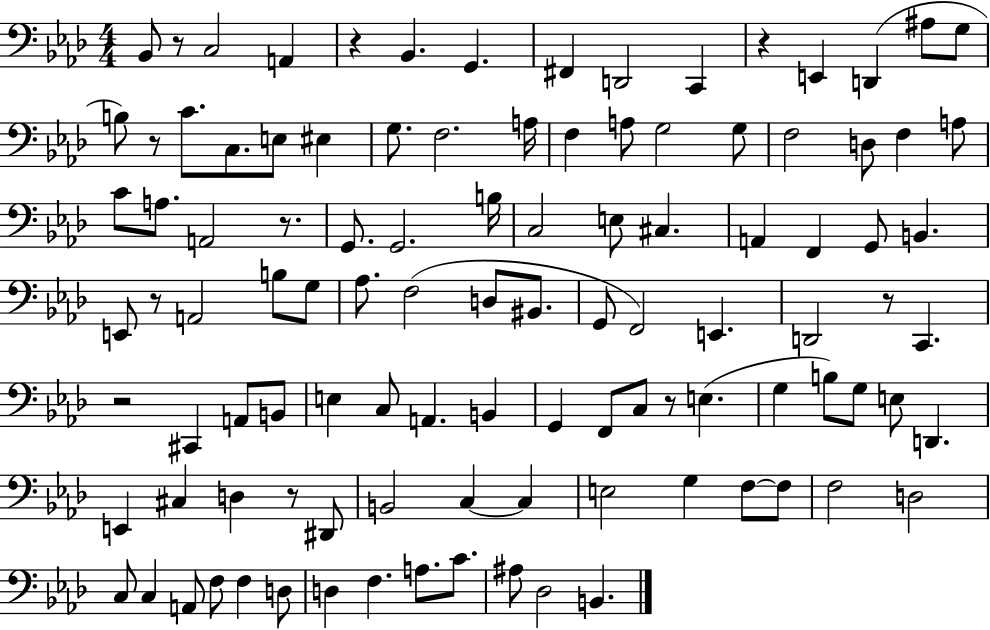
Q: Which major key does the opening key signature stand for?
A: Ab major